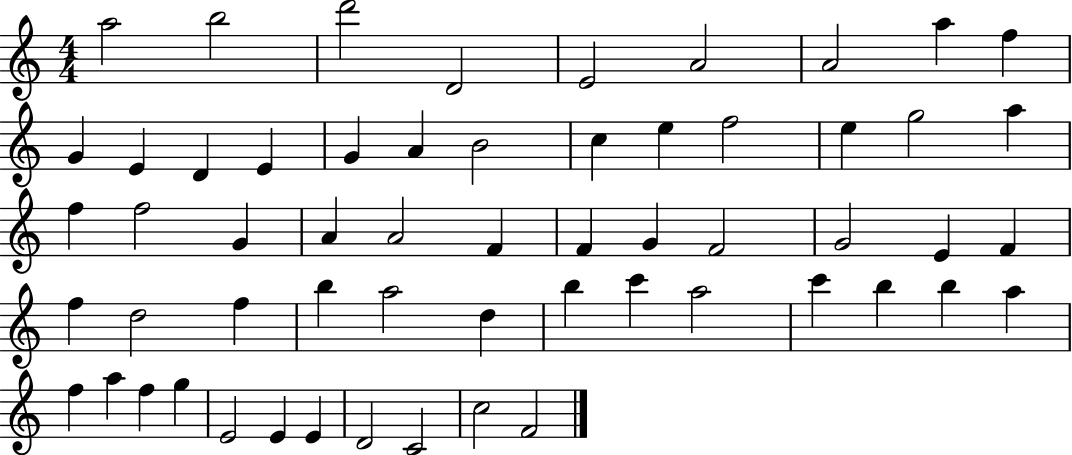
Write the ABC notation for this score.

X:1
T:
M:4/4
L:1/8
K:C
a4 b4 | d'4 D4 | E4 A4 | A4 a2 f2 |
G2 E2 D2 E2 | G2 A2 B4 | c2 e2 f4 | e2 g4 a2 |
f2 f4 G2 | A2 A4 F2 | F2 G2 F4 | G4 E2 F2 |
f2 d4 f2 | b2 a4 d2 | b2 c'2 a4 | c'2 b2 b2 a2 |
f2 a2 f2 g2 | E4 E2 E2 | D4 C4 | c4 F4 |]